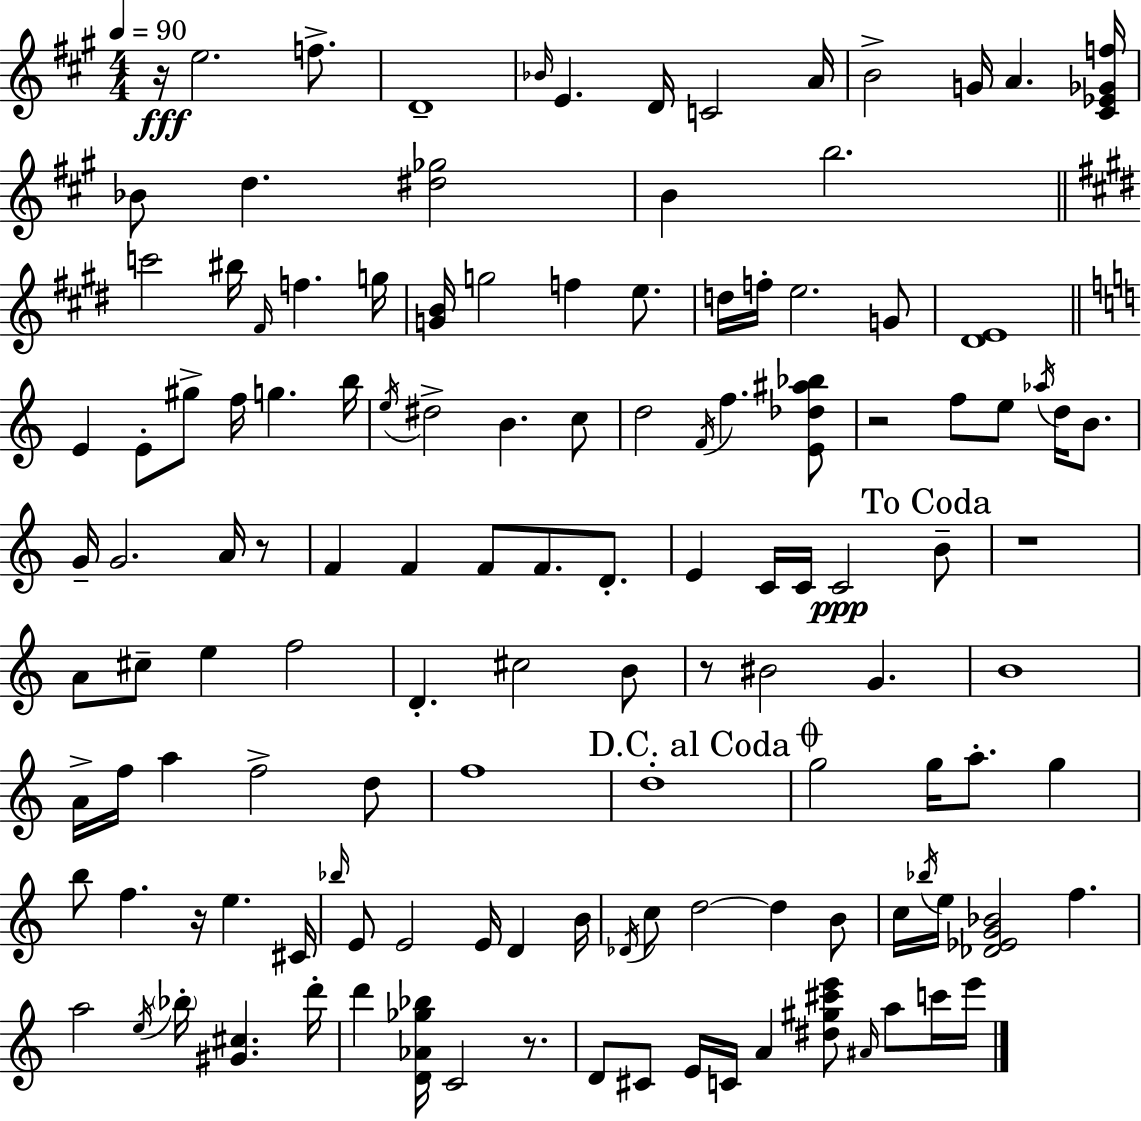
R/s E5/h. F5/e. D4/w {Bb4/s} E4/q. D4/s C4/h A4/s B4/h G4/s A4/q. [C#4,Eb4,Gb4,F5]/s Bb4/e D5/q. [D#5,Gb5]/h B4/q B5/h. C6/h B#5/s {F#4/s} F5/q. G5/s [G4,B4]/s G5/h F5/q E5/e. D5/s F5/s E5/h. G4/e [D#4,E4]/w E4/q E4/e G#5/e F5/s G5/q. B5/s {E5/s} D#5/h B4/q. C5/e D5/h {F4/s} F5/q. [E4,Db5,A#5,Bb5]/e R/h F5/e E5/e {Ab5/s} D5/s B4/e. G4/s G4/h. A4/s R/e F4/q F4/q F4/e F4/e. D4/e. E4/q C4/s C4/s C4/h B4/e R/w A4/e C#5/e E5/q F5/h D4/q. C#5/h B4/e R/e B#4/h G4/q. B4/w A4/s F5/s A5/q F5/h D5/e F5/w D5/w G5/h G5/s A5/e. G5/q B5/e F5/q. R/s E5/q. C#4/s {Bb5/s} E4/e E4/h E4/s D4/q B4/s {Db4/s} C5/e D5/h D5/q B4/e C5/s {Bb5/s} E5/s [Db4,Eb4,G4,Bb4]/h F5/q. A5/h {E5/s} Bb5/s [G#4,C#5]/q. D6/s D6/q [D4,Ab4,Gb5,Bb5]/s C4/h R/e. D4/e C#4/e E4/s C4/s A4/q [D#5,G#5,C#6,E6]/e {A#4/s} A5/e C6/s E6/s